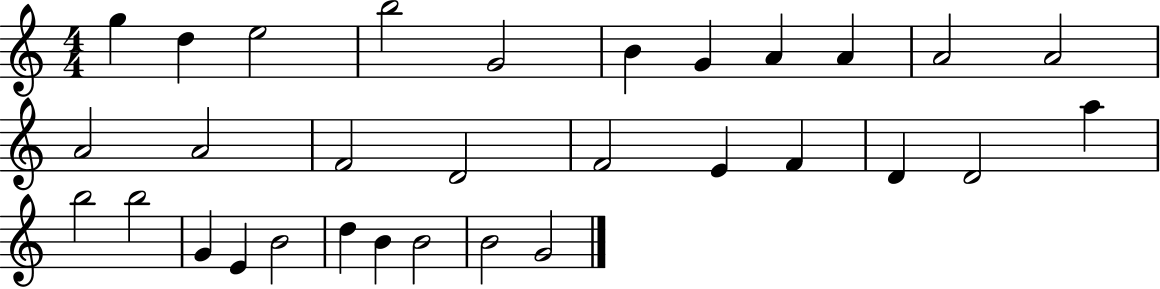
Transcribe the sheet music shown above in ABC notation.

X:1
T:
M:4/4
L:1/8
K:C
g2 d2 e4 | b4 G4 | B2 G2 A2 A2 | A4 A4 |
A4 A4 | F4 D4 | F4 E2 F2 | D2 D4 a2 |
b4 b4 | G2 E2 B4 | d2 B2 B4 | B4 G4 |]